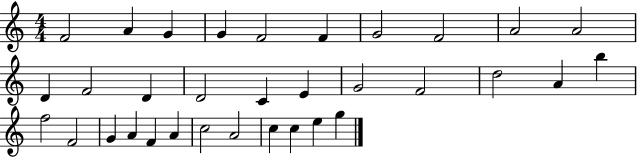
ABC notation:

X:1
T:
M:4/4
L:1/8
K:C
F4 A2 G2 | G2 F4 F2 | G4 F4 | A4 A4 |
D2 F4 D2 | D4 C2 E2 | G4 F4 | d4 A2 b2 |
f4 F4 | G2 A2 F2 A2 | c4 A4 | c2 c2 e2 g2 |]